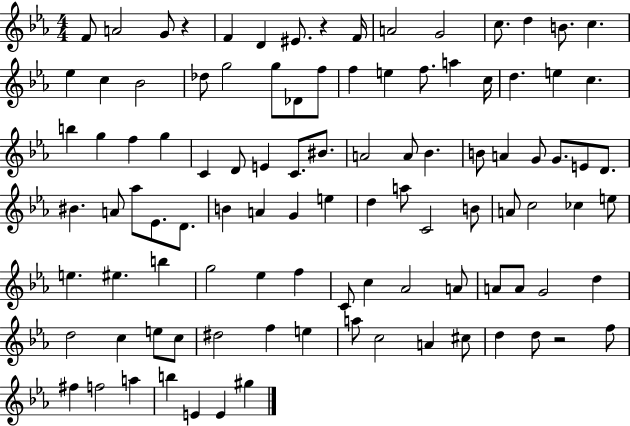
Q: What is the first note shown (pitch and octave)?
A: F4